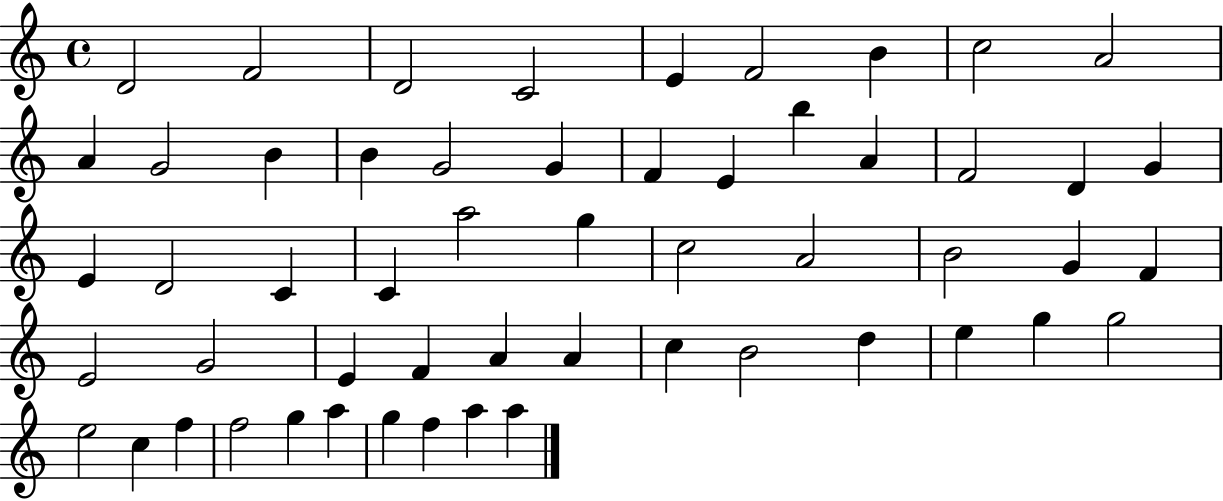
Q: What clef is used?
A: treble